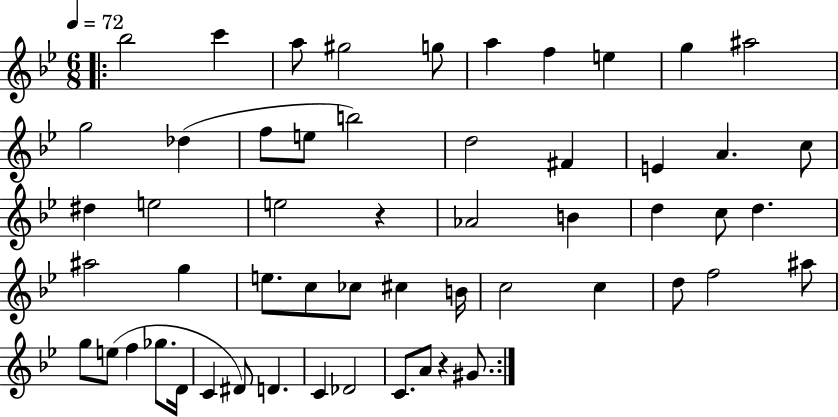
X:1
T:
M:6/8
L:1/8
Q:1/4=72
K:Bb
|: b4 c'2 | a ^g4 =g | a2 f2 =e2 | g2 ^a4 |
g4 (_d2 | f =e =b4) | d4 ^F2 | =E2 A3 c |
^d2 =e4 | =e4 z2 | _A4 =B2 | d2 c d3 |
^a4 g2 | =e3/2 c _c ^c2 =B/2 | c4 c2 | d f4 ^a |
g (=e f2 _g3/2 D/2 | C2 ^D) =D3 | C2 _D4 | C3/2 A z2 ^G3/2 :|